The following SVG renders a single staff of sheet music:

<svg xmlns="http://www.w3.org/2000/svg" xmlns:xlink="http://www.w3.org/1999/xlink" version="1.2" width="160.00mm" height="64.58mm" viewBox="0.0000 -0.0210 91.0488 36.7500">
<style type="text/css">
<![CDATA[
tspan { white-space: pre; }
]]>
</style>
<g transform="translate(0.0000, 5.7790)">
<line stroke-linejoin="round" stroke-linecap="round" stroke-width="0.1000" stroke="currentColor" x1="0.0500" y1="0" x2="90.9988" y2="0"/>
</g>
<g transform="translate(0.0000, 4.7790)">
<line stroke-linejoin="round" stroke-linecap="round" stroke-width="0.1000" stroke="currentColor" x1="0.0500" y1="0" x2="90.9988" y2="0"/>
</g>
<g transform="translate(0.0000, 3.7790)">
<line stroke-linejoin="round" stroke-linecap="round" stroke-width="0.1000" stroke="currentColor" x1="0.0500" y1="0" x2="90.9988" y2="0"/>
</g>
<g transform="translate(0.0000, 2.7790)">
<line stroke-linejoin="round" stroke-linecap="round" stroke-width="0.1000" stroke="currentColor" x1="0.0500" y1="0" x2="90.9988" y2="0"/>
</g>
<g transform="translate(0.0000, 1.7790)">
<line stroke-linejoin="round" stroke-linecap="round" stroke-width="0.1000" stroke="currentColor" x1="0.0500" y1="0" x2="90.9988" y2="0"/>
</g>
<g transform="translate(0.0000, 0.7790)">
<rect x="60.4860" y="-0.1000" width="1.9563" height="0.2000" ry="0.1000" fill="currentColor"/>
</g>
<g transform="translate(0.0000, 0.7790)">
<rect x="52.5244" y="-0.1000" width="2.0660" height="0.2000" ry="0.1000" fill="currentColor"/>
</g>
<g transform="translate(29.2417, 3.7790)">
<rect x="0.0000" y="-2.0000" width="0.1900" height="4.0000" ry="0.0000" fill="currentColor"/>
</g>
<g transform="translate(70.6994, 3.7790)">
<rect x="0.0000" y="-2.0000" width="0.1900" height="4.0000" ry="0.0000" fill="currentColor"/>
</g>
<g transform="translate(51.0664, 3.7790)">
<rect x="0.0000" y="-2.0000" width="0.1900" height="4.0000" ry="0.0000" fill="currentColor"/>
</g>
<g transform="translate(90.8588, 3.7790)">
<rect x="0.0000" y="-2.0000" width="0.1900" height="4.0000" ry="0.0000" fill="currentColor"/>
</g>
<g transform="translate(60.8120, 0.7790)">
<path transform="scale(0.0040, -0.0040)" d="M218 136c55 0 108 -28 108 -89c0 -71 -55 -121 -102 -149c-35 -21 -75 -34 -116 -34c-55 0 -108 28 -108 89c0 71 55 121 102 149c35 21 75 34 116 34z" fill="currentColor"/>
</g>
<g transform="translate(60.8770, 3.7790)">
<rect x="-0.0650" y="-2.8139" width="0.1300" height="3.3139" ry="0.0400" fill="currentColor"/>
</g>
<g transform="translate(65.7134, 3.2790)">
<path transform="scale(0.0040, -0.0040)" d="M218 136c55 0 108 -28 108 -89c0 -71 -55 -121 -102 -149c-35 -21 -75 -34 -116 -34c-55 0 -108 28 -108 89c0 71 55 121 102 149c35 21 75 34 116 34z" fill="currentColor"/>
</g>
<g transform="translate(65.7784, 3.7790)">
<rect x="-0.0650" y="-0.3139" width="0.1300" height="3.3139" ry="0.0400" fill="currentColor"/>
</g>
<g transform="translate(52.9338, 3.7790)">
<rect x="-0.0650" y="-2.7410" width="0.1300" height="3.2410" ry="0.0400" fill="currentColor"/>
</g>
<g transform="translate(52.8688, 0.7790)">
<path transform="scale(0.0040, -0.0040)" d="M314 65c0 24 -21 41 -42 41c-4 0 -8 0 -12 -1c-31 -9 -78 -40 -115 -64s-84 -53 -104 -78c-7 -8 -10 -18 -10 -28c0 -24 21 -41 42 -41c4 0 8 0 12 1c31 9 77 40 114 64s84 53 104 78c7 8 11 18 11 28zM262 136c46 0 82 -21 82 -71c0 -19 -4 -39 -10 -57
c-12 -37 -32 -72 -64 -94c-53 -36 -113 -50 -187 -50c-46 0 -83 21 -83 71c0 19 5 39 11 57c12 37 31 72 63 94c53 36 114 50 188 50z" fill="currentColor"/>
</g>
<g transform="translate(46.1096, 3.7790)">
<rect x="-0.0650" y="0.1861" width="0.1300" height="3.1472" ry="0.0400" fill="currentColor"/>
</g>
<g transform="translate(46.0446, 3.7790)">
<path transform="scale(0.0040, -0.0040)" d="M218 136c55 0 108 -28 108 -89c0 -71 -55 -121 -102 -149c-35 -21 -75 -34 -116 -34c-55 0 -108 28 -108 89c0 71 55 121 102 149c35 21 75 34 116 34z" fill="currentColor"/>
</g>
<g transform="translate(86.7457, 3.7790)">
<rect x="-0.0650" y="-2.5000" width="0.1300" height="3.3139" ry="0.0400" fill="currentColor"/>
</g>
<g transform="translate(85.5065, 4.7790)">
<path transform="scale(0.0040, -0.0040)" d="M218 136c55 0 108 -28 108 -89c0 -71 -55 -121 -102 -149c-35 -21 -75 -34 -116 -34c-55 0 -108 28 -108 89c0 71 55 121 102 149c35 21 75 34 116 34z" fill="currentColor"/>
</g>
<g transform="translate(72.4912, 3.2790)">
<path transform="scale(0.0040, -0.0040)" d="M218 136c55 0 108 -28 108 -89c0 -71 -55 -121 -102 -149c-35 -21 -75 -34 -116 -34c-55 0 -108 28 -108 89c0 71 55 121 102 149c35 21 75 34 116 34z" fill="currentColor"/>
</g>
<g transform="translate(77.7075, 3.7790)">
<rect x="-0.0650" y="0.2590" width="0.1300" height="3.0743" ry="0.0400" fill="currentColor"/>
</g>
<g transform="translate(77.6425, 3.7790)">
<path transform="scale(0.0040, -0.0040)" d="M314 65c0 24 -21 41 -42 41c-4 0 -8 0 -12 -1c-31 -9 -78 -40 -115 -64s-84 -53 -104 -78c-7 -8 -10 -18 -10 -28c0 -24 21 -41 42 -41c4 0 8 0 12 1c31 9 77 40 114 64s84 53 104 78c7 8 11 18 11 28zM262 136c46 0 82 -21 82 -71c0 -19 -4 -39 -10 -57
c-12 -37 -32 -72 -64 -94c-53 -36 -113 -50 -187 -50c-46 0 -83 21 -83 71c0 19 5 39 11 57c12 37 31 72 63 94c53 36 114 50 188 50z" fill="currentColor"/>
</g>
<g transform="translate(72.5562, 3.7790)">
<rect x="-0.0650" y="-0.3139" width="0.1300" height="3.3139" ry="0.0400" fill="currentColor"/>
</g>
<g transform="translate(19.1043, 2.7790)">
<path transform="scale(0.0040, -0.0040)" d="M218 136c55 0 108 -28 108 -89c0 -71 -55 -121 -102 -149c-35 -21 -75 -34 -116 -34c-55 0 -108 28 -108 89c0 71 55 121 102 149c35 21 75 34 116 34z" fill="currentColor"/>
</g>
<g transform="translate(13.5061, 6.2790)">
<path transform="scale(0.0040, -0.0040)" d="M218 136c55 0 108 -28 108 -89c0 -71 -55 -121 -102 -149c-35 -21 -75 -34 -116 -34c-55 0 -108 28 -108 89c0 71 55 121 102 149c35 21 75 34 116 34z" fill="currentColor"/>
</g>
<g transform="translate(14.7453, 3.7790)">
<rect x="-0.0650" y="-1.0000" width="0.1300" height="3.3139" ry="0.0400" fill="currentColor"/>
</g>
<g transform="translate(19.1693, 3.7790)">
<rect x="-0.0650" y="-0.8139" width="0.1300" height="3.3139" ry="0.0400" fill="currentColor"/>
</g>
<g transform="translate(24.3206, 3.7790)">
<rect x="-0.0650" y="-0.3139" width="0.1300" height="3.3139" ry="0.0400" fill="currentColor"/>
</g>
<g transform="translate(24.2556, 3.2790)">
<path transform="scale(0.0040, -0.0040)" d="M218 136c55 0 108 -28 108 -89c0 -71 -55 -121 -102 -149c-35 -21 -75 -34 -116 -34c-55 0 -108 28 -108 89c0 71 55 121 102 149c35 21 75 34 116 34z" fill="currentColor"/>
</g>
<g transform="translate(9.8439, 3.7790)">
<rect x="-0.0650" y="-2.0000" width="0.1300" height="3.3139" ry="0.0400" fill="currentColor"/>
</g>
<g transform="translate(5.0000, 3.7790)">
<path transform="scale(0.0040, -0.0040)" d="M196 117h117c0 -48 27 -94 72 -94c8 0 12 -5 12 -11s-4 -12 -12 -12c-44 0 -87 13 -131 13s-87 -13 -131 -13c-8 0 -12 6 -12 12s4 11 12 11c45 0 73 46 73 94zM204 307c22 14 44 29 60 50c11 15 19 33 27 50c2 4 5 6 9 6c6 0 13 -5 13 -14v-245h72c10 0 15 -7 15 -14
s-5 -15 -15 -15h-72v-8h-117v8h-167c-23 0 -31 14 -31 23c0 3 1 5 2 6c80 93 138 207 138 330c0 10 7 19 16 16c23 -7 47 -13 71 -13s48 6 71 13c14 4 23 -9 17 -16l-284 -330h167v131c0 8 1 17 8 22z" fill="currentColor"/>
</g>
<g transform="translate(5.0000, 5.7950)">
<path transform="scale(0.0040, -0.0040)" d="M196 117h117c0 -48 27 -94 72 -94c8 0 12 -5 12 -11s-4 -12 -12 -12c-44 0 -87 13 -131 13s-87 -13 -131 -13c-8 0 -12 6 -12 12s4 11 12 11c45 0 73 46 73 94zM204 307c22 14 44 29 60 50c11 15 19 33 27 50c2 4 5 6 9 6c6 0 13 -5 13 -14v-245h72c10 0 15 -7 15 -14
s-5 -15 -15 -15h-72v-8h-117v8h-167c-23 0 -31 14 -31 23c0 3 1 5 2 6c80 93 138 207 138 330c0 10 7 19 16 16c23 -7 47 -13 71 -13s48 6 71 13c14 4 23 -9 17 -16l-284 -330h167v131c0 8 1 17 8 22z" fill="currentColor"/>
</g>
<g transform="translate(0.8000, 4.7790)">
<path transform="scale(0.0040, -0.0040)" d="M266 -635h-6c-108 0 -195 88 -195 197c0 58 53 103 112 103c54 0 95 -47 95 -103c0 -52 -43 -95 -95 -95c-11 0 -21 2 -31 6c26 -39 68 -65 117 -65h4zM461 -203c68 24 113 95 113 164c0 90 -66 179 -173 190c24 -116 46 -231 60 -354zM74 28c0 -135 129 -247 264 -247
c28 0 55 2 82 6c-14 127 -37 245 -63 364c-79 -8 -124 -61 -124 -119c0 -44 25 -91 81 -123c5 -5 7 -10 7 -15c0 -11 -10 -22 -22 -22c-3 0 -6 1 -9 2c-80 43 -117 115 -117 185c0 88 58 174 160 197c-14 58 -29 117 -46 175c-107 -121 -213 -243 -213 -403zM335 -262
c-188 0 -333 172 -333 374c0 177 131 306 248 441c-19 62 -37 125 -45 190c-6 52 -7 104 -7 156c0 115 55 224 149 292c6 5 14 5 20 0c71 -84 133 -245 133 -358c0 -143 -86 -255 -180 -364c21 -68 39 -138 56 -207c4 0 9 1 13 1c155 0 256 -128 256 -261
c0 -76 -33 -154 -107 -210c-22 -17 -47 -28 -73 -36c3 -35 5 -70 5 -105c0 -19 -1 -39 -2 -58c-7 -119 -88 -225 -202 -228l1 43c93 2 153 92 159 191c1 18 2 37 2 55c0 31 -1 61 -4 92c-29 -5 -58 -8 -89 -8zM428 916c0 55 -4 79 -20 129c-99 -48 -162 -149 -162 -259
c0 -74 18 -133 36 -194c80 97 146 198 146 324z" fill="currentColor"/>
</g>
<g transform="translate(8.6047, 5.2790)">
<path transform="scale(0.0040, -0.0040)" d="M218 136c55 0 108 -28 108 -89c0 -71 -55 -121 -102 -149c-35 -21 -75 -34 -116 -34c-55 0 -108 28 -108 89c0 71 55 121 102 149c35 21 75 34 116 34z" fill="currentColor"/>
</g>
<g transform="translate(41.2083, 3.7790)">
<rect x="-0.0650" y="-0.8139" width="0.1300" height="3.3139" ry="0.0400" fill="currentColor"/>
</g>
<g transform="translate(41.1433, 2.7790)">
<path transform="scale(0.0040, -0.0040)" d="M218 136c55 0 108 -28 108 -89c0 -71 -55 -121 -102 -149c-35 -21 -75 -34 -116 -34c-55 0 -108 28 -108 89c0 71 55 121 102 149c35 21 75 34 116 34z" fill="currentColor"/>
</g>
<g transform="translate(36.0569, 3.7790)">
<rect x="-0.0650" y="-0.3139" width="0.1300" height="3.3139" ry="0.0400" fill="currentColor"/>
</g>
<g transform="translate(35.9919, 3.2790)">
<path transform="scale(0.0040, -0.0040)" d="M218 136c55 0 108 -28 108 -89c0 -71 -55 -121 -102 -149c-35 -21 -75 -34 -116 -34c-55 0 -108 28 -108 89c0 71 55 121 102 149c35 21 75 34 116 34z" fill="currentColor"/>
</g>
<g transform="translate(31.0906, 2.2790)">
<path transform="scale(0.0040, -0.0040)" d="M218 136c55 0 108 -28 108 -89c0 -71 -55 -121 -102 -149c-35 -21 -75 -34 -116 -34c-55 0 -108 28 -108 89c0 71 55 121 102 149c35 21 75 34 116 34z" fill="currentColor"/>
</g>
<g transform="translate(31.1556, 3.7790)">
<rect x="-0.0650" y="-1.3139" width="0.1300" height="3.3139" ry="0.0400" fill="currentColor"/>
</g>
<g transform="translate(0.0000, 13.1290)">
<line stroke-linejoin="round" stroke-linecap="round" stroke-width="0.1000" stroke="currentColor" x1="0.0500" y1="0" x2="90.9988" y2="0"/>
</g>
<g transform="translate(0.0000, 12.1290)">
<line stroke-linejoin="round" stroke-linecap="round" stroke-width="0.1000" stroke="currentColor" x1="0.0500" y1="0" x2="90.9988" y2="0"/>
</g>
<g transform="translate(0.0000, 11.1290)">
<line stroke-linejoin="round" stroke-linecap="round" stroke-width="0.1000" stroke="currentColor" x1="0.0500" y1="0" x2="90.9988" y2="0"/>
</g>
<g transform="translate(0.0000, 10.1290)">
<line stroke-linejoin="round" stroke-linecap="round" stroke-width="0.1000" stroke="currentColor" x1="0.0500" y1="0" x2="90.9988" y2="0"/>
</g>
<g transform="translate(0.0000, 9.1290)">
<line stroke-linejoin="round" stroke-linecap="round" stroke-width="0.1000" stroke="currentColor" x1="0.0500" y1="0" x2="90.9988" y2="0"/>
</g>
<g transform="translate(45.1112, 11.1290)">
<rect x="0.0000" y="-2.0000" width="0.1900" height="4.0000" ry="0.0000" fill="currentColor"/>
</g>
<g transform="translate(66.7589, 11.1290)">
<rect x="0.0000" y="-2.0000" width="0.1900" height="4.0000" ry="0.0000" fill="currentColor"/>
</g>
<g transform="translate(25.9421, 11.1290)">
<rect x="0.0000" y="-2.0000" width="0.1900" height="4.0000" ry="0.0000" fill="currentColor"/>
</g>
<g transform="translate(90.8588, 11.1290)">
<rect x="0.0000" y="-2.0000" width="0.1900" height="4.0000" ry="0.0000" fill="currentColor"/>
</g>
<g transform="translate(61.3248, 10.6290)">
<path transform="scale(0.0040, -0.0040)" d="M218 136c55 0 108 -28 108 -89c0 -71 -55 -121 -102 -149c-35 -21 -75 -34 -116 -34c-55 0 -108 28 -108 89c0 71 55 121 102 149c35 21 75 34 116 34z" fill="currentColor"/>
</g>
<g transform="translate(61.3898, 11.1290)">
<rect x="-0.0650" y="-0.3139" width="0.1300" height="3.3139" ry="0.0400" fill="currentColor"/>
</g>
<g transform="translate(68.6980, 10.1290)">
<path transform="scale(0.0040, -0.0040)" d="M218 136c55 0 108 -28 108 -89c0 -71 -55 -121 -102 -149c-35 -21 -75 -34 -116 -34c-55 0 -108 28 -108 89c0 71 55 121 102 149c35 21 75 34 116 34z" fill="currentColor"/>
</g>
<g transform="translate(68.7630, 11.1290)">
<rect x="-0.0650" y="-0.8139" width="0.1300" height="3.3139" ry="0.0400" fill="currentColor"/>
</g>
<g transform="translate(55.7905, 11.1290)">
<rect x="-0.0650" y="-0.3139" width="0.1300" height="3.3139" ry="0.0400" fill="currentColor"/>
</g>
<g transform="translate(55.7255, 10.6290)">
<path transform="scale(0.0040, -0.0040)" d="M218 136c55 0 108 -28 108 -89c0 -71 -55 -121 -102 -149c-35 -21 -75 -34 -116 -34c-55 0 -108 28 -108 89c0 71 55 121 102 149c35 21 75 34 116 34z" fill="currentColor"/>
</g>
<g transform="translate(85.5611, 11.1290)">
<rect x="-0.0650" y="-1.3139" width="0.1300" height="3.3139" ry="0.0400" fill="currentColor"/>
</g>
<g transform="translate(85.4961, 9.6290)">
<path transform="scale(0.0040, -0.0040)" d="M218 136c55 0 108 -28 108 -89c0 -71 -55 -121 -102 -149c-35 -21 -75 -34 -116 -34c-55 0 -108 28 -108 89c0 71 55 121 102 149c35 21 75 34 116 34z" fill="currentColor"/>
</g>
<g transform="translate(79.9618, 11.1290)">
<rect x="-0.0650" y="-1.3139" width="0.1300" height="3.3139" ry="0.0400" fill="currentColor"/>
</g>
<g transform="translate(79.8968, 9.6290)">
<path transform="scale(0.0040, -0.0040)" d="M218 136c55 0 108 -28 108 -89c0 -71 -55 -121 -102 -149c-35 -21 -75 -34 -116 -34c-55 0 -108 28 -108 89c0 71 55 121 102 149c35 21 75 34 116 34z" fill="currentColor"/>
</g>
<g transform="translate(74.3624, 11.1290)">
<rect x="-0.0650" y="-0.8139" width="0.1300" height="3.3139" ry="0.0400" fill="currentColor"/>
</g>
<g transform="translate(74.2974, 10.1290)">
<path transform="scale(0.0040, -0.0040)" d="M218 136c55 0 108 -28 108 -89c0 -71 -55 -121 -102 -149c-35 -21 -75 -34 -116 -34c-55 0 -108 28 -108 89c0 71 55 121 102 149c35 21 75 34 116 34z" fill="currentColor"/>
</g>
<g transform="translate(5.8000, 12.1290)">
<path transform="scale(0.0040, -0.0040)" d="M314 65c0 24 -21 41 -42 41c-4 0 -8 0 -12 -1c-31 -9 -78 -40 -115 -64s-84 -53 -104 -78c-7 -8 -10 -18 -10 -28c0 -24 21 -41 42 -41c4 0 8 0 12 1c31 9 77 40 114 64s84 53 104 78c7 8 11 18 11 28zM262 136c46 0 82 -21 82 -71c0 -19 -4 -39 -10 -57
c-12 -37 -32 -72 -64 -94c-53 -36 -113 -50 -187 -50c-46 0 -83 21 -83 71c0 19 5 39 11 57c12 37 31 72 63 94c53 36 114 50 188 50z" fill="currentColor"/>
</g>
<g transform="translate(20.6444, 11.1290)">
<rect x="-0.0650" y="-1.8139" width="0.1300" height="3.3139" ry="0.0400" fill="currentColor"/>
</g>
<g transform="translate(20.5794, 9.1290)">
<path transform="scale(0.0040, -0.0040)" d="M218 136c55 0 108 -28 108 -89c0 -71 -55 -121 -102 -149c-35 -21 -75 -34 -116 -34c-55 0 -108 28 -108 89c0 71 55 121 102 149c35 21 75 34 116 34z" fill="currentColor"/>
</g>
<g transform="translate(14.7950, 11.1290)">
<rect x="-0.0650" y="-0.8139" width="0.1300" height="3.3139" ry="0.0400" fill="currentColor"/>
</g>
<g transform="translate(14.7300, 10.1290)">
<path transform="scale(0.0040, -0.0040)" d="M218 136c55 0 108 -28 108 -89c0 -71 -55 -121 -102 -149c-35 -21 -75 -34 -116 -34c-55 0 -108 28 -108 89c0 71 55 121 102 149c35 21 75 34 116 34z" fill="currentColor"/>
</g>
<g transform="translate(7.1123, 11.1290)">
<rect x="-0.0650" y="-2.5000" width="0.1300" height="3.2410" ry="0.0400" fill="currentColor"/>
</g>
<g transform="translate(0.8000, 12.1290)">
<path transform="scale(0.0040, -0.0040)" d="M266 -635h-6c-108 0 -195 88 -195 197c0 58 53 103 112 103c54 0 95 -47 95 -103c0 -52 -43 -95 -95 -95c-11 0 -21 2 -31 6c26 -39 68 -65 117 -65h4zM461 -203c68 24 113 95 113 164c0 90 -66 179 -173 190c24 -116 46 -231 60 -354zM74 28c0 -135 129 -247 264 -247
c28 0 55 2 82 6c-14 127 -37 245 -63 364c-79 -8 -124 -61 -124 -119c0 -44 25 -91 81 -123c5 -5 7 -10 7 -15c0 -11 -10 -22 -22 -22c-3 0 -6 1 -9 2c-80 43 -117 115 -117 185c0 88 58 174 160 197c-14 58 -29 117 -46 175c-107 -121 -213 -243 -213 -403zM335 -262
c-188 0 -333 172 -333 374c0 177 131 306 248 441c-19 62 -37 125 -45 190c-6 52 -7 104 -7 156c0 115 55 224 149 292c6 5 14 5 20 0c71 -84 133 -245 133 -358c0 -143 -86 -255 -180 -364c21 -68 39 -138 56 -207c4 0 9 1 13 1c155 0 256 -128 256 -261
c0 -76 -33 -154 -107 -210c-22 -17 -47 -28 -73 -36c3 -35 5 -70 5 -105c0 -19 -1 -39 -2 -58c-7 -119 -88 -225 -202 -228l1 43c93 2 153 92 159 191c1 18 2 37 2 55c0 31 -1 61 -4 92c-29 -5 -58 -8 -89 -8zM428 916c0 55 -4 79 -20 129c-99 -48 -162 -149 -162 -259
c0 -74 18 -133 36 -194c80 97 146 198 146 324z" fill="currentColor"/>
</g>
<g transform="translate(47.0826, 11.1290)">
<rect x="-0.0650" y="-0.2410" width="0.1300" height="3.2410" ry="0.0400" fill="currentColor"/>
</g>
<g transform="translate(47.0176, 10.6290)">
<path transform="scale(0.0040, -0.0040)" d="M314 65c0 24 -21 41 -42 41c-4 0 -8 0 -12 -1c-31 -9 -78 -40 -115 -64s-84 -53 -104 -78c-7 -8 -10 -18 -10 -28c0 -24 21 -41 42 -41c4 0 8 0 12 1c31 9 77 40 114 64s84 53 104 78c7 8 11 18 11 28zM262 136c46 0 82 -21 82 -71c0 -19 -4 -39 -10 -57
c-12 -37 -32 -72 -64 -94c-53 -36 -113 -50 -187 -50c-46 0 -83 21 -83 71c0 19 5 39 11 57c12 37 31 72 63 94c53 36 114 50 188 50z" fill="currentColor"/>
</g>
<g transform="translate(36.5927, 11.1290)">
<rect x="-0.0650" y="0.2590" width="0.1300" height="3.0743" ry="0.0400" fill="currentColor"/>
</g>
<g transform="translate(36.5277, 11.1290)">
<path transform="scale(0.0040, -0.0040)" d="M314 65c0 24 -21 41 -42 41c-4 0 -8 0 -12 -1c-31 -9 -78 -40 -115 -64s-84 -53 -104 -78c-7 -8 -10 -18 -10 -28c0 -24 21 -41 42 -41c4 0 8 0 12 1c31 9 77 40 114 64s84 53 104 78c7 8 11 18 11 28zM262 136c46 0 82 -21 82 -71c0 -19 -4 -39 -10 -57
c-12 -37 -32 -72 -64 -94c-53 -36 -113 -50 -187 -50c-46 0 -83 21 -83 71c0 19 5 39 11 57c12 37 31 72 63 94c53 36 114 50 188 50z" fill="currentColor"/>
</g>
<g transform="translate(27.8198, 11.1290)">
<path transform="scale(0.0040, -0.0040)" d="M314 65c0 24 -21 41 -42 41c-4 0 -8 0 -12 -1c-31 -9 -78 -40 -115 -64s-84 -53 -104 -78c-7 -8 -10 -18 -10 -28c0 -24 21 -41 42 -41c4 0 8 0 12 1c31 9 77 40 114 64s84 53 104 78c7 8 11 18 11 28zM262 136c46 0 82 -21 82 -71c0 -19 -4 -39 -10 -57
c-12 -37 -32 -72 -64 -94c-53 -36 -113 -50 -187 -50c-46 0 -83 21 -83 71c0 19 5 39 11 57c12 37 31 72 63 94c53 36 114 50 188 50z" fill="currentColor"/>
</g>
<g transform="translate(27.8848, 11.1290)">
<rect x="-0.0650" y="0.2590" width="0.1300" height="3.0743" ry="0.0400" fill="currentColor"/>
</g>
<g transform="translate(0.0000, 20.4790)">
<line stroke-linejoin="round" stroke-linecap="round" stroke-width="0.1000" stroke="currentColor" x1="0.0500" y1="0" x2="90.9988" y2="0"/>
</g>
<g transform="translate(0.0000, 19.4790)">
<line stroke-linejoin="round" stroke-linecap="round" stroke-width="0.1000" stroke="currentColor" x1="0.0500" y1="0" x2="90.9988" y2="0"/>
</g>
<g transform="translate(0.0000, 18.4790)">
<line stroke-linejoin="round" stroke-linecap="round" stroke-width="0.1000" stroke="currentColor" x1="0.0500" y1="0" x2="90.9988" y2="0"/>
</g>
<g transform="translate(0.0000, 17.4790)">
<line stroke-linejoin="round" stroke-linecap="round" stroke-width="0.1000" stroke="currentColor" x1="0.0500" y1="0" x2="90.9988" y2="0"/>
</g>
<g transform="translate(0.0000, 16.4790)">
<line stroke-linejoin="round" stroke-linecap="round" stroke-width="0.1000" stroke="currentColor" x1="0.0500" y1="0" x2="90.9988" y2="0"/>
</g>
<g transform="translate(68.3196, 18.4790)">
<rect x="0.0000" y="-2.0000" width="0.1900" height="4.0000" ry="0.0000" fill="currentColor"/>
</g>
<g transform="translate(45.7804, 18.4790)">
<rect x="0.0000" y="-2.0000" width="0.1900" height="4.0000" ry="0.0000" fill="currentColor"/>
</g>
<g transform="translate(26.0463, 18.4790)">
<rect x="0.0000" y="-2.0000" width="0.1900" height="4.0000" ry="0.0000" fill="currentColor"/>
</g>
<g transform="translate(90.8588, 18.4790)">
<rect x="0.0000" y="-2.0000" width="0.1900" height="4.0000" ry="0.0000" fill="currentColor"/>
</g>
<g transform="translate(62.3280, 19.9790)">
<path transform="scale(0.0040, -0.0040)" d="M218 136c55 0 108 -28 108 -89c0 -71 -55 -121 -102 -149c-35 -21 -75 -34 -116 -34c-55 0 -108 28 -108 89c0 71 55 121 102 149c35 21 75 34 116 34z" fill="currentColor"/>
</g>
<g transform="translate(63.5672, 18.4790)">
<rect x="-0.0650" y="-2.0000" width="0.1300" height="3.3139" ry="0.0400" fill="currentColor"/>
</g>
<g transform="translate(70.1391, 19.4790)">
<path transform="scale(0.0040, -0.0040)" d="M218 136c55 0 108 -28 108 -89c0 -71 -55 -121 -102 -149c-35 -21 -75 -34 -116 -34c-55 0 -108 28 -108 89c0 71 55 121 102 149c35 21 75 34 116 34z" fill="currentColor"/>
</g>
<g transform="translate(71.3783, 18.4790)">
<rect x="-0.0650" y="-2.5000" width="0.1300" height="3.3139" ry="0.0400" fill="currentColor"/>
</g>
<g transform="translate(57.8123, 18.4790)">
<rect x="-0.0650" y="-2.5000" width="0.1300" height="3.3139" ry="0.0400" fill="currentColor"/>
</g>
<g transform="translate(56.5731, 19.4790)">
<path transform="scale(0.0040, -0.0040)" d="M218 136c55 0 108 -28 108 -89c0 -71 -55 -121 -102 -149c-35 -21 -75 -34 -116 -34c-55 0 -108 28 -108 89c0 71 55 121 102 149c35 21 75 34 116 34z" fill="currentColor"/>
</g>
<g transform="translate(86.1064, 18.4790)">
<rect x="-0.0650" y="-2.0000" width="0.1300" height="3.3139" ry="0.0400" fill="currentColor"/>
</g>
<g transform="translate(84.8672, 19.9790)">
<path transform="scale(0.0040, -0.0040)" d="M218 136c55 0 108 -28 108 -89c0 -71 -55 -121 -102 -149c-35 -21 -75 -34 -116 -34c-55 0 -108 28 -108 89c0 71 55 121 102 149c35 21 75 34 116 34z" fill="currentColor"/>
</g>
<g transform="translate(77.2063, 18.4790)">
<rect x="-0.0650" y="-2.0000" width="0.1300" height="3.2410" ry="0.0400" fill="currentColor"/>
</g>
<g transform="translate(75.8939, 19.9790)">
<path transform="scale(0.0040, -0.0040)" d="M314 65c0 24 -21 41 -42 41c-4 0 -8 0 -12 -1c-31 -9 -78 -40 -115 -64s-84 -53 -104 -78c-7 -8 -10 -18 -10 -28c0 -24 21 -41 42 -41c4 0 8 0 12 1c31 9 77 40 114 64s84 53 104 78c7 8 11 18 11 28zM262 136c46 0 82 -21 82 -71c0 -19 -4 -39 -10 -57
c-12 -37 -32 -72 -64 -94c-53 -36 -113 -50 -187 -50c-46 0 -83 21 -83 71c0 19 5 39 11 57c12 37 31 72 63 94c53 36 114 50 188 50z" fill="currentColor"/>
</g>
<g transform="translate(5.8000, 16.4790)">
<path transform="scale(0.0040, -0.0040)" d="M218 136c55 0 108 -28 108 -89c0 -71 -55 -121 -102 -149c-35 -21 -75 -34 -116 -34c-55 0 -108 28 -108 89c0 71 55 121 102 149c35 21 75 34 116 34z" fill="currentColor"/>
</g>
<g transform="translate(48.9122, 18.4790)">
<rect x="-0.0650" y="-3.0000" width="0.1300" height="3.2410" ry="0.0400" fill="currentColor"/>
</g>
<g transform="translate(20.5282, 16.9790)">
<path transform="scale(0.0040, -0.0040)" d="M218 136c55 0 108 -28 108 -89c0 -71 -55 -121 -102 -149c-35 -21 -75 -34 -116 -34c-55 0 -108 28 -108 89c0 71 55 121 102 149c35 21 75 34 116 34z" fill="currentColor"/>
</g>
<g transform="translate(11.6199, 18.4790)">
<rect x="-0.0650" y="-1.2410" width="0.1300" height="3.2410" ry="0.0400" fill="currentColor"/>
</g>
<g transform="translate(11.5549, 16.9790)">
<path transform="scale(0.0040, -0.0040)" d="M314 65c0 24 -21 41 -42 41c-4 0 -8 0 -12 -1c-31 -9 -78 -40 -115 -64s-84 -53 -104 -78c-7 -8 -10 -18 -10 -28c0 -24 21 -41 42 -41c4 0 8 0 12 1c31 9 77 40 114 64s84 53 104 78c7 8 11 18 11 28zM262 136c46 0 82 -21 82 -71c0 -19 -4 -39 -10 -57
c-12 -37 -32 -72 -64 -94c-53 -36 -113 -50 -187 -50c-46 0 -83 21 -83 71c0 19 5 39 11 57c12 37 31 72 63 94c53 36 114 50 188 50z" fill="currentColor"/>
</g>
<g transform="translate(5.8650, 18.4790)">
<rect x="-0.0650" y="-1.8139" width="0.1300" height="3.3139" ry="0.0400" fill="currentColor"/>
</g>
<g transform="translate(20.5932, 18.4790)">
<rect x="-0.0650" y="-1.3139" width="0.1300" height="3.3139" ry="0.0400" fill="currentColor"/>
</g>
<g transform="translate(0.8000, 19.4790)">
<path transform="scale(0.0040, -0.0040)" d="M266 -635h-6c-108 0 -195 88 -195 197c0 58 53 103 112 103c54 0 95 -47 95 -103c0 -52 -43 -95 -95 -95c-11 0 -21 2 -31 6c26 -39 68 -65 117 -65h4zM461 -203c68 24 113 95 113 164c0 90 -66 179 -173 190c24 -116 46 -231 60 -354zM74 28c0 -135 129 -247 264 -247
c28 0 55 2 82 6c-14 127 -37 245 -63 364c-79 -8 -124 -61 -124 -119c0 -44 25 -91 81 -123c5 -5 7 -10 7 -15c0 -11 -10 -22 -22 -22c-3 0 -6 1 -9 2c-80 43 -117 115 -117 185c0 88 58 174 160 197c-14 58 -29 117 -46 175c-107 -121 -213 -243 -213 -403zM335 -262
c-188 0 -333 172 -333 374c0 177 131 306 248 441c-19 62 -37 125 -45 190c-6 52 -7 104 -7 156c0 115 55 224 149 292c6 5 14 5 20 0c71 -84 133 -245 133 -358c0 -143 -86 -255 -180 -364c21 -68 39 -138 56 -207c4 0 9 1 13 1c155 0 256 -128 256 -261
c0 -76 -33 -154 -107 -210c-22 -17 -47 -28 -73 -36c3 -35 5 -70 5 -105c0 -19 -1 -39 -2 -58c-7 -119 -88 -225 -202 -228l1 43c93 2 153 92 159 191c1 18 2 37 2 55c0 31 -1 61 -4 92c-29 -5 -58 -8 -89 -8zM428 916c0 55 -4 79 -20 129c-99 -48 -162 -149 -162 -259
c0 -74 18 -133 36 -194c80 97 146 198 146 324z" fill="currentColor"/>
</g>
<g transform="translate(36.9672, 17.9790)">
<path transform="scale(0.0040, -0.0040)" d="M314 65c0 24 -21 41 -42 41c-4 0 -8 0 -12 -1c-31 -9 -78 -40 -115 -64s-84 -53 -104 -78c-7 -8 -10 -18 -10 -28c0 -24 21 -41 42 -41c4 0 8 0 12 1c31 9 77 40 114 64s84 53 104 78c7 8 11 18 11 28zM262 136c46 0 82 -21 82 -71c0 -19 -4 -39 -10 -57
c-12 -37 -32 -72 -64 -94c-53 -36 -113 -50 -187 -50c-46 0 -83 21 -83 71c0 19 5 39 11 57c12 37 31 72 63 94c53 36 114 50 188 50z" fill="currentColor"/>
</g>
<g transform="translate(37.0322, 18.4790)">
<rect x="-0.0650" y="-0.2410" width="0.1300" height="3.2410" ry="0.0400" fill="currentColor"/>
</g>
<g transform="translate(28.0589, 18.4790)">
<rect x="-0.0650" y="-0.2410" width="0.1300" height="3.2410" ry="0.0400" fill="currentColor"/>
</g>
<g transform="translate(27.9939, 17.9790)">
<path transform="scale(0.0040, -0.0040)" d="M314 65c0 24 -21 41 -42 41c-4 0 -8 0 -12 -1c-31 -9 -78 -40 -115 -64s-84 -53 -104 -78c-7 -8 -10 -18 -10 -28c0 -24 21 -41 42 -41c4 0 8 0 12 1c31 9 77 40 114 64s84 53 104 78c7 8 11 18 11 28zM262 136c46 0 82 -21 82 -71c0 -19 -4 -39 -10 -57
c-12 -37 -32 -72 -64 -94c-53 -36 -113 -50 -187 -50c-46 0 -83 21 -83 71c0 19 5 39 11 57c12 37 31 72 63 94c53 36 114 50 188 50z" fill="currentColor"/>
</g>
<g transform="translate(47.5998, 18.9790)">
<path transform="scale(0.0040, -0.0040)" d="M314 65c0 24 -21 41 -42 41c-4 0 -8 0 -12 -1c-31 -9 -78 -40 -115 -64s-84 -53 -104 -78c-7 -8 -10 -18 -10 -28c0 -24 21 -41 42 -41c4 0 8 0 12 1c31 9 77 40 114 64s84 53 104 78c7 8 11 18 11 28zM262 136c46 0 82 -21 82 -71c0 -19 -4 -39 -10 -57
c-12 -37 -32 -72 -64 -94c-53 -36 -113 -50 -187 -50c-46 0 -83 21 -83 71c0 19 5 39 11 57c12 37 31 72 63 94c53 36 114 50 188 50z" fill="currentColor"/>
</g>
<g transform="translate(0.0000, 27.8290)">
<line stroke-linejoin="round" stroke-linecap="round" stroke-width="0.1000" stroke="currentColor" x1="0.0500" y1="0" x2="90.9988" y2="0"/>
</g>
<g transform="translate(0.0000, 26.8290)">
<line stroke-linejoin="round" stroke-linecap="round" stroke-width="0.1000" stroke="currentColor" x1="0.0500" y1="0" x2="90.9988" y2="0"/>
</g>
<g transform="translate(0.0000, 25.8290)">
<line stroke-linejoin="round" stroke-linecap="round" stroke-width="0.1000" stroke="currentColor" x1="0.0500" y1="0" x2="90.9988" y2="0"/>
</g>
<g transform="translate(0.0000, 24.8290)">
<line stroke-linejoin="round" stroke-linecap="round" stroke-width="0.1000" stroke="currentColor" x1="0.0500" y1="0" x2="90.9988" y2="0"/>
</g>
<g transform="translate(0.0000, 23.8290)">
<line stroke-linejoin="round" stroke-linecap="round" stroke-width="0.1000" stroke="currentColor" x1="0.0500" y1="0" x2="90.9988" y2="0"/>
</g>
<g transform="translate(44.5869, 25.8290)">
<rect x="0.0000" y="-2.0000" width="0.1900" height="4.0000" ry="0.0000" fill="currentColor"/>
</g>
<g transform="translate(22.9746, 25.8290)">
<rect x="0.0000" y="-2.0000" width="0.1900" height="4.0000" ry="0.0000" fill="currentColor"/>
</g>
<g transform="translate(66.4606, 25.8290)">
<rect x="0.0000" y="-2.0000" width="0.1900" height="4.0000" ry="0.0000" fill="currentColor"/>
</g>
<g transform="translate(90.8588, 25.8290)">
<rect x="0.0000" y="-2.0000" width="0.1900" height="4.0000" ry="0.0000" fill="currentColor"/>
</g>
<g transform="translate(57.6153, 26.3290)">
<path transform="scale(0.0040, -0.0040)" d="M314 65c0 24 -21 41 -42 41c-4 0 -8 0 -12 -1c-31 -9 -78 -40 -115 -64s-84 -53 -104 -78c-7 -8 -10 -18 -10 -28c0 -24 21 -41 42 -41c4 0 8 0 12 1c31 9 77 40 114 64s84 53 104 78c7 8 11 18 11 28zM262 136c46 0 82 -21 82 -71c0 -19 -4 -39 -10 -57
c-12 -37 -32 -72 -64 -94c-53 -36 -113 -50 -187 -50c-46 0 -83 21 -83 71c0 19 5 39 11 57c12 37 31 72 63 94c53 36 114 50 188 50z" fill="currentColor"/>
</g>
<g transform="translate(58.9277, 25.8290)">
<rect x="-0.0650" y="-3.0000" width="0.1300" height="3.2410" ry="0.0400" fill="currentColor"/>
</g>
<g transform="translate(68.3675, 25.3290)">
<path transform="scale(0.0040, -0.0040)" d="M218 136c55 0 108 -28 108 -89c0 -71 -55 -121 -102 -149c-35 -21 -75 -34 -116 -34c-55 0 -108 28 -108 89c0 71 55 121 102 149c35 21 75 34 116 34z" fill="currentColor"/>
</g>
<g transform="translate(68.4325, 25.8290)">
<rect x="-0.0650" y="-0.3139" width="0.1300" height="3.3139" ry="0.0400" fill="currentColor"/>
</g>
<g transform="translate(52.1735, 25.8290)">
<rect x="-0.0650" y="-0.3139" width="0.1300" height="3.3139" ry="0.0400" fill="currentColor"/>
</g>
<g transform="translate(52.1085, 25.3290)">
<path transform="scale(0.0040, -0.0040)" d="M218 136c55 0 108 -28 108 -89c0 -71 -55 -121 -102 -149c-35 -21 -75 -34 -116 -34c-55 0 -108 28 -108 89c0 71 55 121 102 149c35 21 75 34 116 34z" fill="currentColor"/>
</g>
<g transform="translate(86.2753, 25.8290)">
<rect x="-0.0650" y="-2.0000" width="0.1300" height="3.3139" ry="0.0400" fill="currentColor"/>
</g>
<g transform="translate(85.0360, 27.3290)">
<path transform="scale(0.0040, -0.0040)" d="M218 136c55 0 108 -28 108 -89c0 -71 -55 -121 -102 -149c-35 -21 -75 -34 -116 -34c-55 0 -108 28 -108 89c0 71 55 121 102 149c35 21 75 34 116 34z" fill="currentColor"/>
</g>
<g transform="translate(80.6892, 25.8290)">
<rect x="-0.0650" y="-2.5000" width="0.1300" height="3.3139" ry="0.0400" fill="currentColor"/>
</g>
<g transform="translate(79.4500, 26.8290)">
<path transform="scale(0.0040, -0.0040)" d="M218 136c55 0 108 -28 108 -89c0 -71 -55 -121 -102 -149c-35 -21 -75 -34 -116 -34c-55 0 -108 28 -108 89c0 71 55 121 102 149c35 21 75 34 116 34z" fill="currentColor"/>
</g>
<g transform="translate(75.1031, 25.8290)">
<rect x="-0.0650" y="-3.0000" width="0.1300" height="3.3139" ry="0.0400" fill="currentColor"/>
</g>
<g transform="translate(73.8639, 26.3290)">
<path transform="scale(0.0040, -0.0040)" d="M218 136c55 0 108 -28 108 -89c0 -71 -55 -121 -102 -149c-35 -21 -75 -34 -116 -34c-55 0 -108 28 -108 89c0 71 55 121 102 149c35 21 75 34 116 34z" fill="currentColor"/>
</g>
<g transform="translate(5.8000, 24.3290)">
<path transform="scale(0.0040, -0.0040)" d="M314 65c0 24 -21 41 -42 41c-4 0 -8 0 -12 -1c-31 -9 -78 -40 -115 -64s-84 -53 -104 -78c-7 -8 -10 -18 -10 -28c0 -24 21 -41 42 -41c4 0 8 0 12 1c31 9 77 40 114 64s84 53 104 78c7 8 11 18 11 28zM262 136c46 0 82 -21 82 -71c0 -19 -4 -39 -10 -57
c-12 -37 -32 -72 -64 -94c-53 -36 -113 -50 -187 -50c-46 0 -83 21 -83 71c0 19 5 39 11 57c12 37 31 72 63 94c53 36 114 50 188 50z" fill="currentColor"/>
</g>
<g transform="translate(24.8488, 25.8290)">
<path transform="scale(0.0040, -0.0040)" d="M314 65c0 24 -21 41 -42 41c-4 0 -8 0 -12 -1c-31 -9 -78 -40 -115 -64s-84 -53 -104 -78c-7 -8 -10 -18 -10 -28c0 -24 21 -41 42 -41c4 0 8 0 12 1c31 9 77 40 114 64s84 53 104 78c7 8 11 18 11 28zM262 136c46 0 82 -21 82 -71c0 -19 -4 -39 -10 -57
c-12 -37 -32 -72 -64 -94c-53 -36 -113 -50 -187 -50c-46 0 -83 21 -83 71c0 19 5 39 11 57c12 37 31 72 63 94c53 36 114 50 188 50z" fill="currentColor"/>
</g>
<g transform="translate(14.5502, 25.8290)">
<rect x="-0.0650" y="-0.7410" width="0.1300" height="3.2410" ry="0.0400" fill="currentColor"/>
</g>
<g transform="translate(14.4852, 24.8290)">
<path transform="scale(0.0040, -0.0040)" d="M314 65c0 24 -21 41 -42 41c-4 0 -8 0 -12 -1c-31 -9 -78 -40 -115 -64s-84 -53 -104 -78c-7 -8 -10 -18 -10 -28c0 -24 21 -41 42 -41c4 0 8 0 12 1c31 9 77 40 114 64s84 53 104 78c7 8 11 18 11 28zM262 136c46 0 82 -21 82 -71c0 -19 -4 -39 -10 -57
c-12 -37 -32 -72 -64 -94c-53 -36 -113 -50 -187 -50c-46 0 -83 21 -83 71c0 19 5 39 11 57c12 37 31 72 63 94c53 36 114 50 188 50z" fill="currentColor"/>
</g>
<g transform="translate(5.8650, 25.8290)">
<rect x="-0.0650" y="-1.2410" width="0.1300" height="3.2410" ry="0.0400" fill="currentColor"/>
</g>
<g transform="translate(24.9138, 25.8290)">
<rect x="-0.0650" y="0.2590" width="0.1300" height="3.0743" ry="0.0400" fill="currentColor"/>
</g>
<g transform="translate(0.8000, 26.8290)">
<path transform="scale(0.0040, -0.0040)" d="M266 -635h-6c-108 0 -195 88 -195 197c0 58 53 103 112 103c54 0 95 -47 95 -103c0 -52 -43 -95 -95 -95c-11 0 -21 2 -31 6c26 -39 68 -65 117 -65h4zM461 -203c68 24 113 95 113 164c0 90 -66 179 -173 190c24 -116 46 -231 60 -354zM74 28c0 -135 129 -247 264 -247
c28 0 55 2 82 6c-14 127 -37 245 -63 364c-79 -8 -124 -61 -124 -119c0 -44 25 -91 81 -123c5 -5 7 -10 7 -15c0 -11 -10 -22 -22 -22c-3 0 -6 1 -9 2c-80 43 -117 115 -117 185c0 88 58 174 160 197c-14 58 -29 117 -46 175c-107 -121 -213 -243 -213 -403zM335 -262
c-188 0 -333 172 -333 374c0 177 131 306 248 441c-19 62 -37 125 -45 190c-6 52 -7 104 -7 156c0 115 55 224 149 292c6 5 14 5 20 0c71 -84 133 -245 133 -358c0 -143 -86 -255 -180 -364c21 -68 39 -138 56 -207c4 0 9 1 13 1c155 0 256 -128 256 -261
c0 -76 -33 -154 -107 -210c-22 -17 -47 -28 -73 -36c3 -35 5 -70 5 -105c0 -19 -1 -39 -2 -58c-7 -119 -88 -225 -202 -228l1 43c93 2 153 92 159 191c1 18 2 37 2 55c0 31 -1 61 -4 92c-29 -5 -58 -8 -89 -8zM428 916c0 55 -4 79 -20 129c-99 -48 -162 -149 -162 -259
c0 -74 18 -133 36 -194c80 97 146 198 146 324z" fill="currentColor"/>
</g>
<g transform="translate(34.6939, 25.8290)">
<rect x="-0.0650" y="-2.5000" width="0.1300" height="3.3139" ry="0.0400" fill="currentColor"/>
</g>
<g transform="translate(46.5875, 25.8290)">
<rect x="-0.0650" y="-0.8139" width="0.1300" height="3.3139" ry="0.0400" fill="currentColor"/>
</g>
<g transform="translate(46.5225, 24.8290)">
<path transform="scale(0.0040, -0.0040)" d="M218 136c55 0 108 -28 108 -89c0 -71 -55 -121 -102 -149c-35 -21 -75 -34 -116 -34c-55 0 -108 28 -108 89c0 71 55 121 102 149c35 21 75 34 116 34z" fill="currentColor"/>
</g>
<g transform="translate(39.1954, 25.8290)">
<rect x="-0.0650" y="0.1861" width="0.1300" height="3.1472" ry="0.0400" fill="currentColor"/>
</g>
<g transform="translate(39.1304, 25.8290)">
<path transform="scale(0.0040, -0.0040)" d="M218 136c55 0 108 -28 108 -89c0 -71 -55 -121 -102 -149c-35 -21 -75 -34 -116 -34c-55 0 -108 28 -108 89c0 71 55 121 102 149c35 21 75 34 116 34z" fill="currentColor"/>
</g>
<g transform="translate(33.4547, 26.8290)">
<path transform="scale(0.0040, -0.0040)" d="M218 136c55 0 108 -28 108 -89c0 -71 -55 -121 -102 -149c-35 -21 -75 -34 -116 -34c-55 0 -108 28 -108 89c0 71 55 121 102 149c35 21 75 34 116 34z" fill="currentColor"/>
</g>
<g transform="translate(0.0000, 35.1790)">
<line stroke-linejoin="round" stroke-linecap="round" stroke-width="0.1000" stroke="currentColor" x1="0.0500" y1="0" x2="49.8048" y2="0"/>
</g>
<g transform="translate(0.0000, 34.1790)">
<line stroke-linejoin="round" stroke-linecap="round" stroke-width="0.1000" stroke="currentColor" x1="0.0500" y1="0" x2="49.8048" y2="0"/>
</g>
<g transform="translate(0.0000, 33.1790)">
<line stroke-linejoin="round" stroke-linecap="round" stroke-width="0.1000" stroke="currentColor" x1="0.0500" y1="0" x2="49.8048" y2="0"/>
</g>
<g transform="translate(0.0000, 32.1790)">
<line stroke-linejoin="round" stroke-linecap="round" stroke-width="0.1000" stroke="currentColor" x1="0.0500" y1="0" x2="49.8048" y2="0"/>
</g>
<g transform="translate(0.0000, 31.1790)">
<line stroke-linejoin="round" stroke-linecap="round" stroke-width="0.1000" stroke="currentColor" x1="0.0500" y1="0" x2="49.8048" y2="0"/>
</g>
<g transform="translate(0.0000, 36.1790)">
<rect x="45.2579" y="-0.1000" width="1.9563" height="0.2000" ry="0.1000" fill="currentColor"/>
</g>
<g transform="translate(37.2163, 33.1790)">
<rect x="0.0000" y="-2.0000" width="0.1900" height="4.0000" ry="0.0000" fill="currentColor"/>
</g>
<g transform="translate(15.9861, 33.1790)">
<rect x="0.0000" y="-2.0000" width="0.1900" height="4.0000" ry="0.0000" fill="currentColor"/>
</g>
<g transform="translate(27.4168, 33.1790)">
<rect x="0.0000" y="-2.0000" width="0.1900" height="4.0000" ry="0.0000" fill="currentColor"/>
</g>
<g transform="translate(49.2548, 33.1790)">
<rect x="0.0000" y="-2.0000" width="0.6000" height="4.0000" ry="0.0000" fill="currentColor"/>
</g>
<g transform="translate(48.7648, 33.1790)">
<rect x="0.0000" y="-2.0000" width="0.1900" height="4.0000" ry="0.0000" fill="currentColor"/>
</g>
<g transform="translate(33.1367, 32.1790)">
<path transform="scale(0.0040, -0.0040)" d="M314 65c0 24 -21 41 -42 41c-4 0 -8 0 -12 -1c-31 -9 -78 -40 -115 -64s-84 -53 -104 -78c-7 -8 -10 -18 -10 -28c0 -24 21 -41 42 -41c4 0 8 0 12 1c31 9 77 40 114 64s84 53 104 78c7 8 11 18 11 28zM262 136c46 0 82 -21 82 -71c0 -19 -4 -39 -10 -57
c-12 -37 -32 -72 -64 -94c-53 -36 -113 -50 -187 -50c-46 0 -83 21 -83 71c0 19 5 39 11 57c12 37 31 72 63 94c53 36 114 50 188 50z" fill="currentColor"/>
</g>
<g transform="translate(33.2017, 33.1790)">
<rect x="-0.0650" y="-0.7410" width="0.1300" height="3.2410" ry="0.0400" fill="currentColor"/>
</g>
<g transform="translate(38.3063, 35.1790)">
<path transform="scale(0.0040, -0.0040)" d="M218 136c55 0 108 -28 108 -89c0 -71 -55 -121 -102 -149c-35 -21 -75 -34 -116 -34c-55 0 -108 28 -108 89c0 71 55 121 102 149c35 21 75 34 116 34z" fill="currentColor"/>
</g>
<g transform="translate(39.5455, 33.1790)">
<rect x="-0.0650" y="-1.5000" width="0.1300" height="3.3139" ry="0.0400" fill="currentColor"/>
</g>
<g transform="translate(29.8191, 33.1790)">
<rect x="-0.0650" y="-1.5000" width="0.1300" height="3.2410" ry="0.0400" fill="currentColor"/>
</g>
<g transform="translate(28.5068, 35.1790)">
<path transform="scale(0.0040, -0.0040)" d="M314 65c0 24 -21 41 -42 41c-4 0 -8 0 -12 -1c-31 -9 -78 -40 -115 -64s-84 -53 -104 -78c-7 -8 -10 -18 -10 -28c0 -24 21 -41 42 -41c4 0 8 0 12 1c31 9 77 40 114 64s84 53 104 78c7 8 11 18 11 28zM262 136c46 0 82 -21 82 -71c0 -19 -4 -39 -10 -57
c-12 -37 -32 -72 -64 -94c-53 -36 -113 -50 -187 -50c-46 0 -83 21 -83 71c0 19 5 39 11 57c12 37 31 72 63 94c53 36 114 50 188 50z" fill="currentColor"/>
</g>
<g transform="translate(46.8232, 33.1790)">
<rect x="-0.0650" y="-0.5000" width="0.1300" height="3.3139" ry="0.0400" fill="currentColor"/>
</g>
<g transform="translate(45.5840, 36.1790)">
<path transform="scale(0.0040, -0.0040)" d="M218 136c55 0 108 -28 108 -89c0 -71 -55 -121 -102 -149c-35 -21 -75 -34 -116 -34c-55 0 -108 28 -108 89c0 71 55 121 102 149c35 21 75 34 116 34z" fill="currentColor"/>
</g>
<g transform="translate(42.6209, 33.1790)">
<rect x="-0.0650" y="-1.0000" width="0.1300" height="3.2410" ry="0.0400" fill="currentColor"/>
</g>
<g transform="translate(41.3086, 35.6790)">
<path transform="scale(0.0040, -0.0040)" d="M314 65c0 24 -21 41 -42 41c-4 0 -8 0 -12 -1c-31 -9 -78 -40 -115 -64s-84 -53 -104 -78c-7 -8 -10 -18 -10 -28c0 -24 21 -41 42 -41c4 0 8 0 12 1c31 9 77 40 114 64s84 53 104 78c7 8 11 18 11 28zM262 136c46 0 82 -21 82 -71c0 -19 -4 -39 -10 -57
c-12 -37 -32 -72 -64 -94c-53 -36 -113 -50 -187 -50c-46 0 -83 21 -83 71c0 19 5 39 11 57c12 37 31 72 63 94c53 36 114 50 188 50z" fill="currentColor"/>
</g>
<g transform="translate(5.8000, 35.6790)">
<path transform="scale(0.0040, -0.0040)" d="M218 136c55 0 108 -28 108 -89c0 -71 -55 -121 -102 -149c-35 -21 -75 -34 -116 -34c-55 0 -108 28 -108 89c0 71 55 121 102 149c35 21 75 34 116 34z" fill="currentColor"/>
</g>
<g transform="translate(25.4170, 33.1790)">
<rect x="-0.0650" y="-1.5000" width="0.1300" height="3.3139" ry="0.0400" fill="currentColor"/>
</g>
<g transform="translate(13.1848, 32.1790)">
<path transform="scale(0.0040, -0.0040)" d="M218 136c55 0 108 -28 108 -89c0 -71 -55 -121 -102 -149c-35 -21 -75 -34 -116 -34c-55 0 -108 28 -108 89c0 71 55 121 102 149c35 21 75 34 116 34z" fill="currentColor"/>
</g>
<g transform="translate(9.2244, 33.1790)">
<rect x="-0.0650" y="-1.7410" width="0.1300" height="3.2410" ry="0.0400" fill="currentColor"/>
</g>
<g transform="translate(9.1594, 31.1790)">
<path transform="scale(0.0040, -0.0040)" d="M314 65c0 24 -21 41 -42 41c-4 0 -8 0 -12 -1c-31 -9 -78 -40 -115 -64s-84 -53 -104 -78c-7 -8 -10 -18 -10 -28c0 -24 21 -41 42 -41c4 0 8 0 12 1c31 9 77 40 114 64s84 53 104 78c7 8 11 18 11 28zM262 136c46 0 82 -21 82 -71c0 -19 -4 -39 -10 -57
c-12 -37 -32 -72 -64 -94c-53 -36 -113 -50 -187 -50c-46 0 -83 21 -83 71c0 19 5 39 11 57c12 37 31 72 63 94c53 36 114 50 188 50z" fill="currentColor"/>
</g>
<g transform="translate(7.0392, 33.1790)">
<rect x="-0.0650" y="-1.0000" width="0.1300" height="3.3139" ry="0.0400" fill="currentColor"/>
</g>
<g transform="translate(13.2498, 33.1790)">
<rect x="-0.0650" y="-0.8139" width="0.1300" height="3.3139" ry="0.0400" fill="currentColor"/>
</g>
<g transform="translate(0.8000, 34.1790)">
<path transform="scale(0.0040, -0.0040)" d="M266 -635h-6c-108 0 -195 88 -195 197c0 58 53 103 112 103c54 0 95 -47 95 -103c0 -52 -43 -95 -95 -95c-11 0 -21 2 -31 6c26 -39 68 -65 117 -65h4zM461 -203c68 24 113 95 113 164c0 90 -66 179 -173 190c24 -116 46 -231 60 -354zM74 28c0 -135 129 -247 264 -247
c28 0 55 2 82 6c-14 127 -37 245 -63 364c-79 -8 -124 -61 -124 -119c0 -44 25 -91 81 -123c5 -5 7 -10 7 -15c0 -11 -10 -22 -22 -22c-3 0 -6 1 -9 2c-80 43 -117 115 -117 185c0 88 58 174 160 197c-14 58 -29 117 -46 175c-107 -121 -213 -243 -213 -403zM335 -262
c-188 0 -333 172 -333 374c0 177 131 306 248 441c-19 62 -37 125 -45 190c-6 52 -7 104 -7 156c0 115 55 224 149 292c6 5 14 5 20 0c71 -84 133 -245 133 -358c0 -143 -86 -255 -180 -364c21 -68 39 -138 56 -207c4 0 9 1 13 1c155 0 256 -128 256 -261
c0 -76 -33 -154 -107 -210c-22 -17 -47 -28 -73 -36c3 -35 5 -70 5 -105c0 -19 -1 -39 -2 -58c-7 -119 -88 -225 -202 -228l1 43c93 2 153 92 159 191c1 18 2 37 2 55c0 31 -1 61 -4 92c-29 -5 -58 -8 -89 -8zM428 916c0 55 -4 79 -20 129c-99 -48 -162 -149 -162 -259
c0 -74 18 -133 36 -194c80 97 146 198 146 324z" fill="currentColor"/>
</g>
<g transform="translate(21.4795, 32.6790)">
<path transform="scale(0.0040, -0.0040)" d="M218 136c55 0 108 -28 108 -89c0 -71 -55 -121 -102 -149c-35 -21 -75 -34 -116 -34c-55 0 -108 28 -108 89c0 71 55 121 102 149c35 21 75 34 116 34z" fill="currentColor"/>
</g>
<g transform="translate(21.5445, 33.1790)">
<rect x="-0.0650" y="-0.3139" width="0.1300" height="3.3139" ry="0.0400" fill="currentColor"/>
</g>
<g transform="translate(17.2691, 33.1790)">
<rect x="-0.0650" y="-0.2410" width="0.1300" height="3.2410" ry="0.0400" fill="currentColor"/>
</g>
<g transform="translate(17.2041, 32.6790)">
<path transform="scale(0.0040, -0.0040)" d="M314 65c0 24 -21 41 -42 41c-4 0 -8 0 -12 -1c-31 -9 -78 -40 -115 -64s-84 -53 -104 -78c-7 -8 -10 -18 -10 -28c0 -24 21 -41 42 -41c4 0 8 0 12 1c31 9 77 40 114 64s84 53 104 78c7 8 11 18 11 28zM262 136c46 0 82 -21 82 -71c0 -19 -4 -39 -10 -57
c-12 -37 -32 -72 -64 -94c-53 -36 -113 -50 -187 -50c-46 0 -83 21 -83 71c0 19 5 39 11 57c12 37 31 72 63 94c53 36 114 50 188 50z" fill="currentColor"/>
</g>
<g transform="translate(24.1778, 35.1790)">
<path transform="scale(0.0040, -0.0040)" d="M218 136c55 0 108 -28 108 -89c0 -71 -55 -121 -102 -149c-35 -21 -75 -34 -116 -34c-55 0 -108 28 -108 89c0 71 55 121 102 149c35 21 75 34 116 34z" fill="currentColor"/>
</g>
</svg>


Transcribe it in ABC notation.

X:1
T:
M:4/4
L:1/8
K:C
F2 D2 d2 c2 | e2 c2 d2 B2 | a4 a2 c2 | c2 B4 G2 |
G4 d2 f2 | B4 B4 | c4 c2 c2 | d2 d2 e2 e2 |
f2 e4 e2 | c4 c4 | A4 G2 F2 | G2 F4 F2 |
e4 d4 | B4 G2 B2 | d2 c2 A4 | c2 A2 G2 F2 |
D2 f4 d2 | c4 c2 E2 | E4 d4 | E2 D4 C2 |]